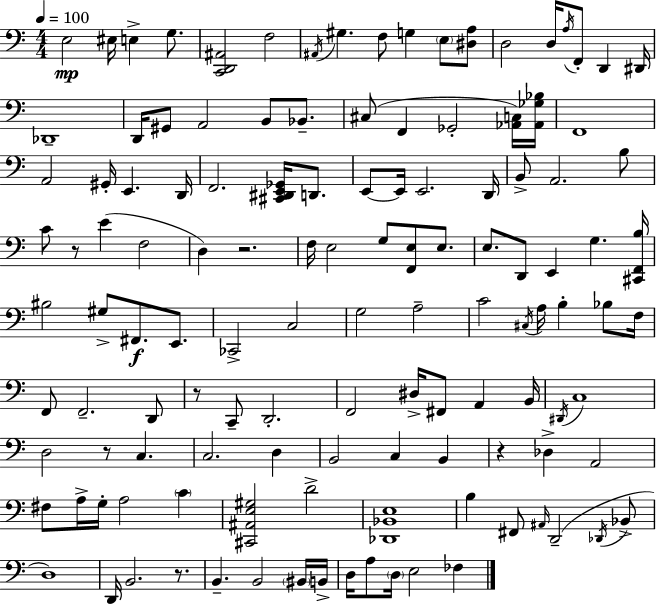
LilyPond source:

{
  \clef bass
  \numericTimeSignature
  \time 4/4
  \key c \major
  \tempo 4 = 100
  e2\mp eis16 e4-> g8. | <c, d, ais,>2 f2 | \acciaccatura { ais,16 } gis4. f8 g4 \parenthesize e8 <dis a>8 | d2 d16 \acciaccatura { a16 } f,8-. d,4 dis,16 | \break des,1-- | d,16 gis,8 a,2 b,8 bes,8.-- | cis8( f,4 ges,2-. <aes, c>16) <aes, ges bes>16 | f,1 | \break a,2 gis,16-. e,4. d,16 | f,2. <cis, dis, e, ges,>16 d,8. | e,8~ e,16 e,2. d,16 | b,8-> a,2. b8 | \break c'8 r8 e'4( f2 | d4) r2. | f16 e2 g8 <f, e>8 e8. | e8. d,8 e,4 g4. <cis, f, b>16 | \break bis2 gis8-> fis,8.\f e,8. | ces,2-> c2 | g2 a2-- | c'2 \acciaccatura { cis16 } a16 b4-. bes8 f16 | \break f,8 f,2.-- d,8 | r8 c,8-- d,2.-. | f,2 dis16-> fis,8 a,4 b,16 | \acciaccatura { dis,16 } c1 | \break d2 r8 c4. | c2. d4 | b,2 c4 b,4 | r4 des4-> a,2 | \break fis8 a16-> g16-. a2 \parenthesize c'4 | <cis, ais, e gis>2 d'2-> | <des, bes, e>1 | b4 fis,8 \grace { ais,16 } d,2--( \acciaccatura { des,16 } bes,8-> | \break d1) | d,16 b,2. r8. | b,4.-- b,2 \parenthesize bis,16 b,16-> | d16 a8 \parenthesize d16 e2 fes4 | \break \bar "|."
}